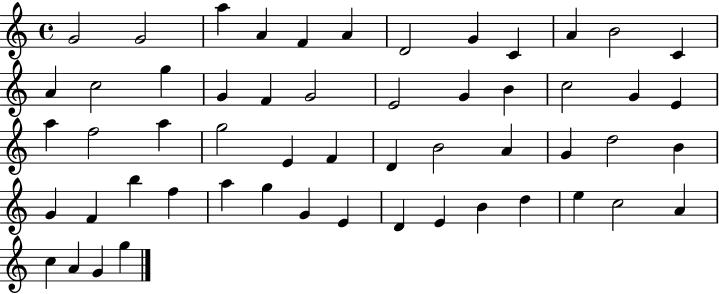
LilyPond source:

{
  \clef treble
  \time 4/4
  \defaultTimeSignature
  \key c \major
  g'2 g'2 | a''4 a'4 f'4 a'4 | d'2 g'4 c'4 | a'4 b'2 c'4 | \break a'4 c''2 g''4 | g'4 f'4 g'2 | e'2 g'4 b'4 | c''2 g'4 e'4 | \break a''4 f''2 a''4 | g''2 e'4 f'4 | d'4 b'2 a'4 | g'4 d''2 b'4 | \break g'4 f'4 b''4 f''4 | a''4 g''4 g'4 e'4 | d'4 e'4 b'4 d''4 | e''4 c''2 a'4 | \break c''4 a'4 g'4 g''4 | \bar "|."
}